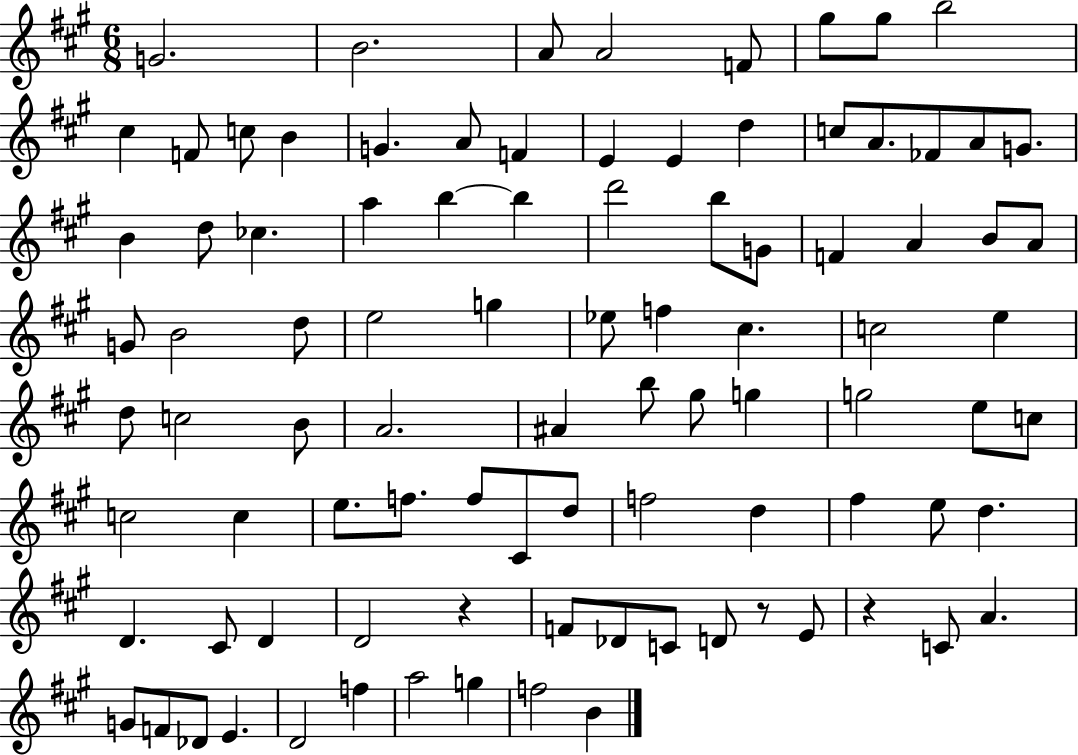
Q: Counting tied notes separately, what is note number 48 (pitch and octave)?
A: C5